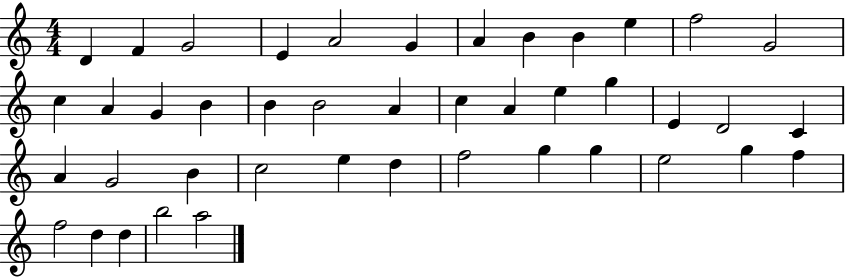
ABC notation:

X:1
T:
M:4/4
L:1/8
K:C
D2 F2 G4 | E2 A4 G2 | A2 B2 B2 e2 | f4 G4 |
c2 A2 G2 B2 | B2 B4 A2 | c2 A2 e2 g2 | E2 D4 C2 |
A2 G4 B2 | c4 e2 d2 | f4 g2 g2 | e4 g2 f2 |
f4 d2 d2 | b4 a4 |]